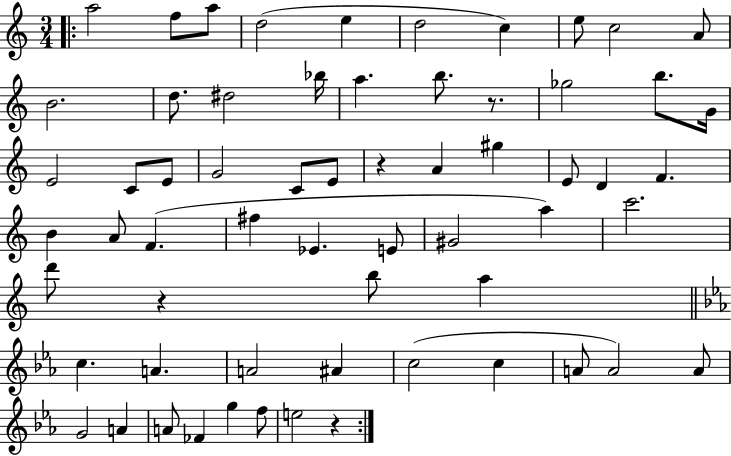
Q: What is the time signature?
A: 3/4